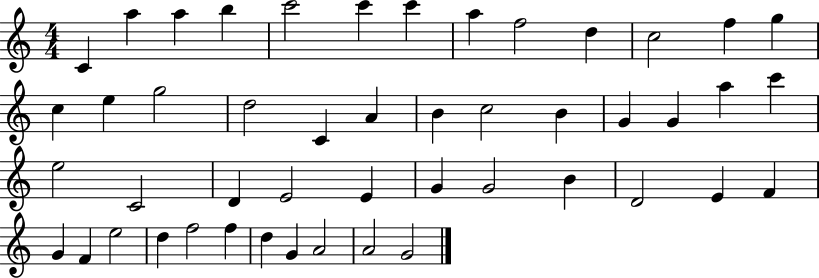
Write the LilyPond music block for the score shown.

{
  \clef treble
  \numericTimeSignature
  \time 4/4
  \key c \major
  c'4 a''4 a''4 b''4 | c'''2 c'''4 c'''4 | a''4 f''2 d''4 | c''2 f''4 g''4 | \break c''4 e''4 g''2 | d''2 c'4 a'4 | b'4 c''2 b'4 | g'4 g'4 a''4 c'''4 | \break e''2 c'2 | d'4 e'2 e'4 | g'4 g'2 b'4 | d'2 e'4 f'4 | \break g'4 f'4 e''2 | d''4 f''2 f''4 | d''4 g'4 a'2 | a'2 g'2 | \break \bar "|."
}